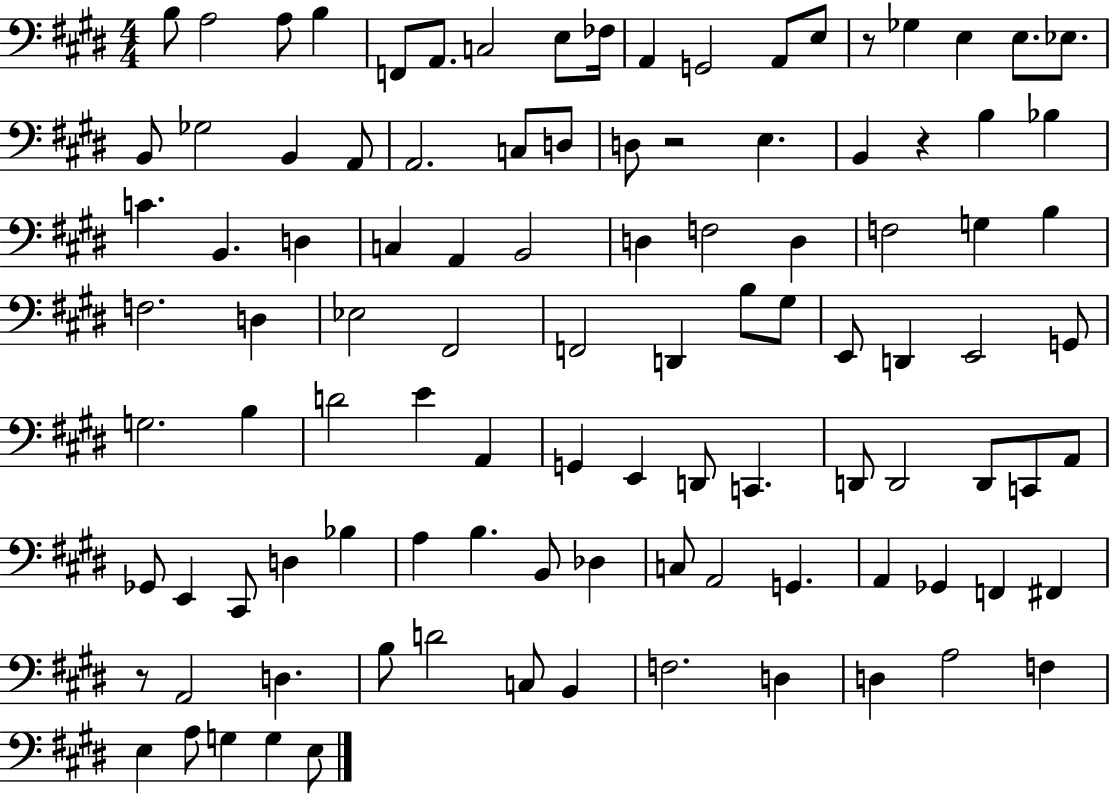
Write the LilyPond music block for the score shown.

{
  \clef bass
  \numericTimeSignature
  \time 4/4
  \key e \major
  b8 a2 a8 b4 | f,8 a,8. c2 e8 fes16 | a,4 g,2 a,8 e8 | r8 ges4 e4 e8. ees8. | \break b,8 ges2 b,4 a,8 | a,2. c8 d8 | d8 r2 e4. | b,4 r4 b4 bes4 | \break c'4. b,4. d4 | c4 a,4 b,2 | d4 f2 d4 | f2 g4 b4 | \break f2. d4 | ees2 fis,2 | f,2 d,4 b8 gis8 | e,8 d,4 e,2 g,8 | \break g2. b4 | d'2 e'4 a,4 | g,4 e,4 d,8 c,4. | d,8 d,2 d,8 c,8 a,8 | \break ges,8 e,4 cis,8 d4 bes4 | a4 b4. b,8 des4 | c8 a,2 g,4. | a,4 ges,4 f,4 fis,4 | \break r8 a,2 d4. | b8 d'2 c8 b,4 | f2. d4 | d4 a2 f4 | \break e4 a8 g4 g4 e8 | \bar "|."
}